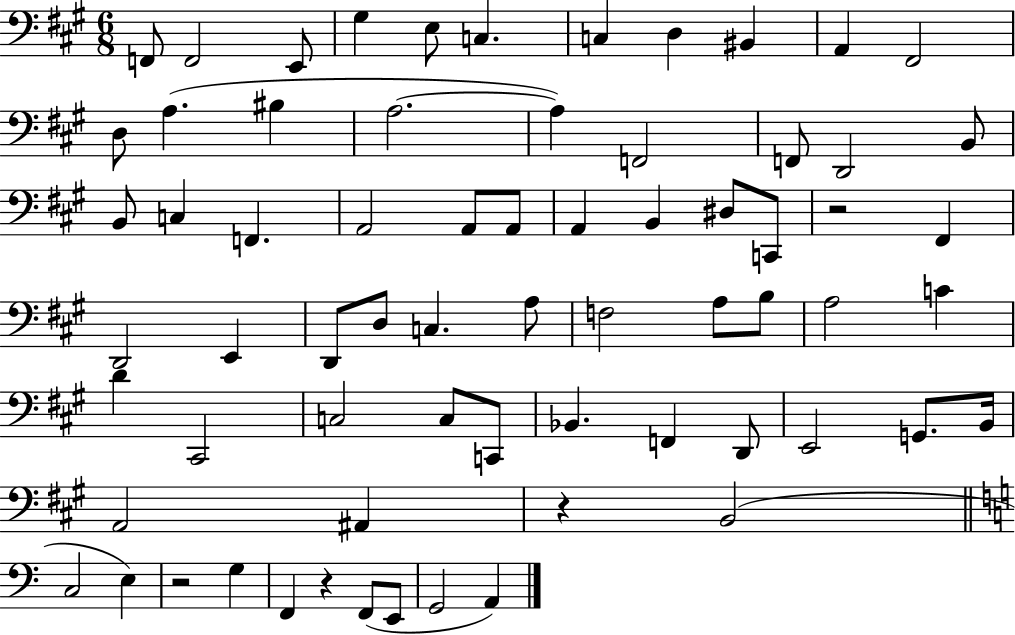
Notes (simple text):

F2/e F2/h E2/e G#3/q E3/e C3/q. C3/q D3/q B#2/q A2/q F#2/h D3/e A3/q. B#3/q A3/h. A3/q F2/h F2/e D2/h B2/e B2/e C3/q F2/q. A2/h A2/e A2/e A2/q B2/q D#3/e C2/e R/h F#2/q D2/h E2/q D2/e D3/e C3/q. A3/e F3/h A3/e B3/e A3/h C4/q D4/q C#2/h C3/h C3/e C2/e Bb2/q. F2/q D2/e E2/h G2/e. B2/s A2/h A#2/q R/q B2/h C3/h E3/q R/h G3/q F2/q R/q F2/e E2/e G2/h A2/q